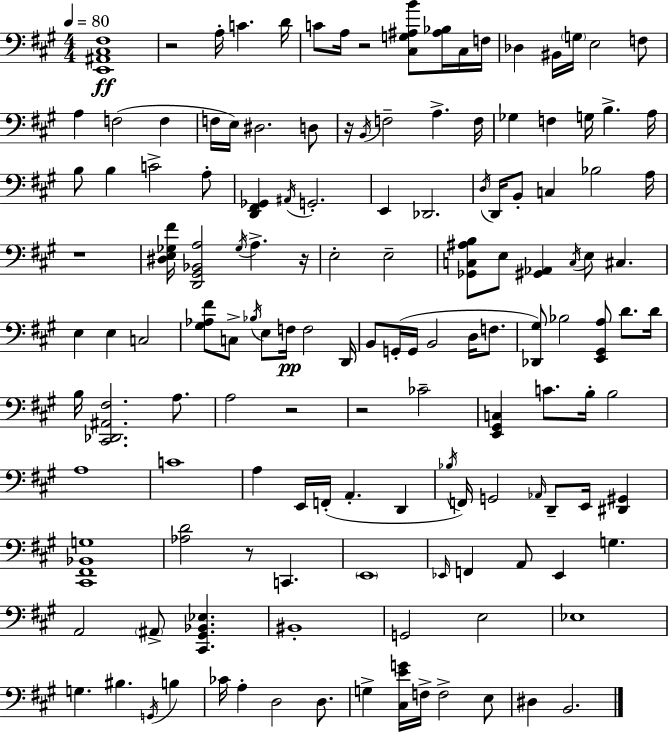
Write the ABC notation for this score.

X:1
T:
M:4/4
L:1/8
Q:1/4=80
K:A clef=bass
!ff![E,,^A,,C,F,]8 | z4 .A,/2 =C3 D/2 | =C A,/2 z4 [^C,=G,^A,B] [^A,_B,]/2 ^C,/2 =F,/2 | _D,2 ^B,,/2 =G,/2 E,4 =F, |
A,2 (=F,4 =F,2 | =F,/2 E,/2) ^D,6 =D, | z/2 {/B,,/2} !tenuto!=F,4 !accent!A,3 =F,/2 | _G,2 =F,2 =G,/2 !accent!B,3 A,/2 |
B, B,2 !accent!=C4 .A, | [D,,F,,_G,,]2 {/^A,,/2} .=G,,6 | E,,2 _D,,6 | {/D,/2} D,,/2 .B,, =C,2 _B,4 A,/2 |
z8 | [^D,E,_G,F]/2 [=D,,^G,,_B,,A,]4 {/_G,/2} !accent!A,3 z/2 | .E,4 !tenuto!E,4 | [_G,,=C,^A,B,] E, [^G,,_A,,]2 {/=C,/2} E, ^C,3 |
E,2 E,2 =C,4 | [G,_A,F] !accent!=C, {/_B,/2} E, !pp!=F,/2 =F,4 D,,/2 | B,, (.=G,,/2 =G,,/2 B,,4 D,/2 =F,3/2 | [_D,,G,]) _B,4 [E,,G,,A,] =D3/2 =D/2 |
B,/2 [C,,_D,,^A,,F,]6 =A,3/2 | A,4 z4 | z4 !tenuto!_C4 | [E,,G,,=C,]2 =C3/2 .B,/2 B,4 |
A,8 | =C8 | A,2 E,,/2 (.=F,,/2 .A,,3 D,,2 | {/_B,/2} =F,,/2) =G,,4 {_A,,/2} !tenuto!D,, E,,/2 [^D,,^G,,]2 |
[C,,F,,_B,,=G,]8 | [_A,D]4 z =C,,3 | E,,8 | {_E,,/2} =F,,2 A,, _E,,2 =G,3 |
A,,4 !accent!^A,, [C,,G,,_B,,_E,]3 | .^B,,8 | =G,,4 E,4 | _E,8 |
=G,3 ^B,3 {/=G,,/2} =B,2 | _C/2 .A,2 D,4 D,3/2 | !accent!=G,2 [C,E=G]/2 !accent!=F,/2 !accent!=F,4 E, | ^D,2 B,,6 |]